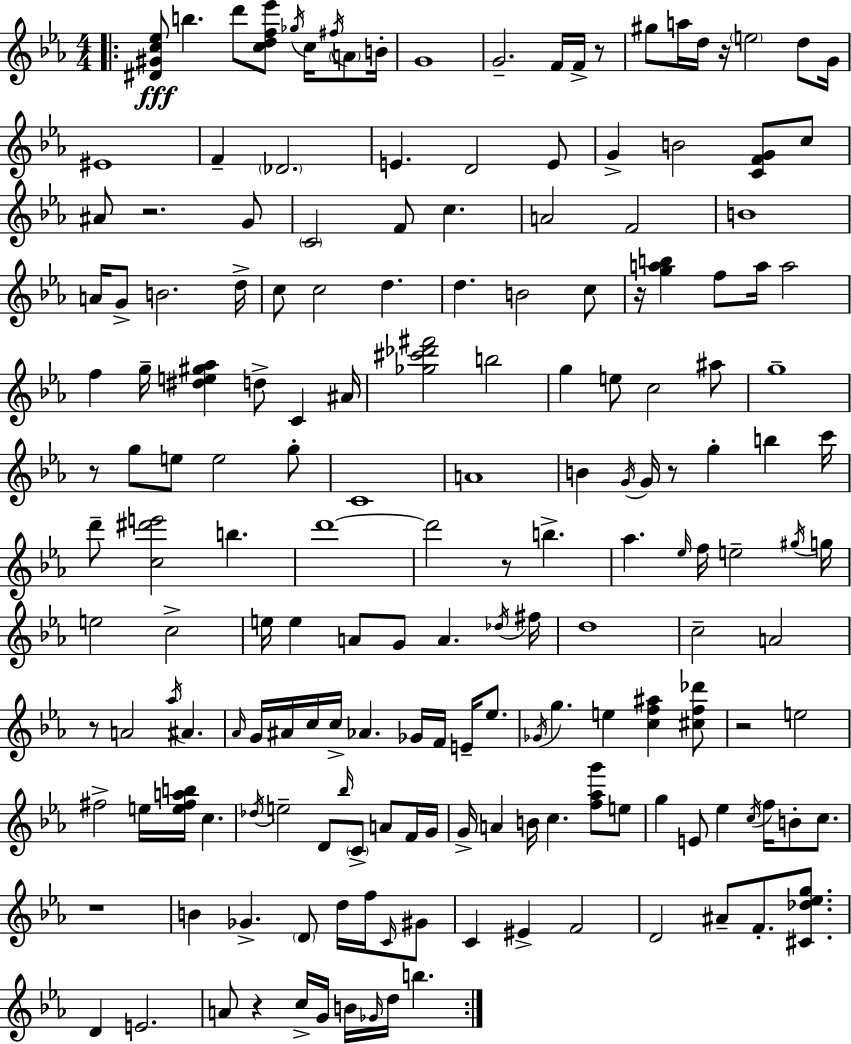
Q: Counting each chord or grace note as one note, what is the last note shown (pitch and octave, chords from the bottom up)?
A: B5